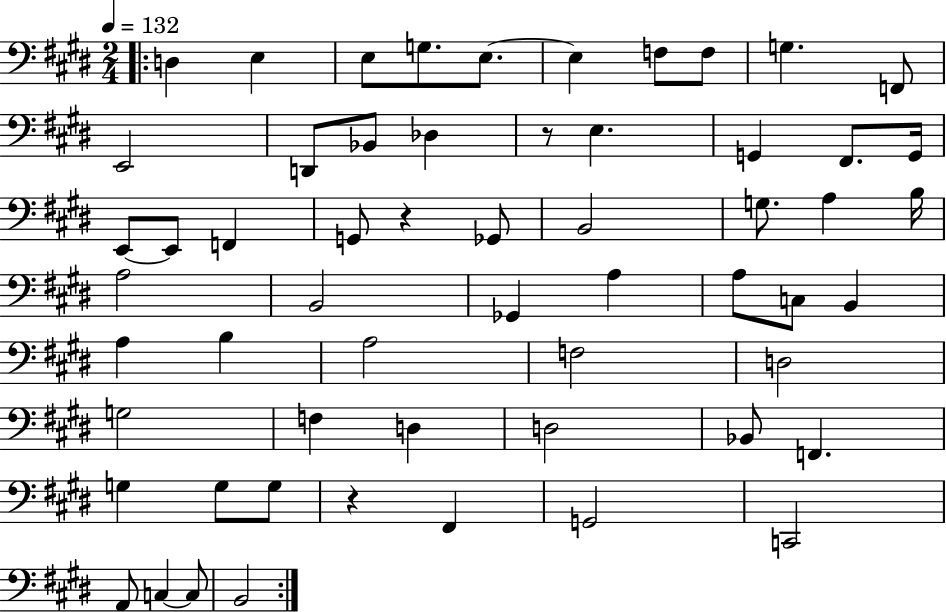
{
  \clef bass
  \numericTimeSignature
  \time 2/4
  \key e \major
  \tempo 4 = 132
  \repeat volta 2 { \bar ".|:" d4 e4 | e8 g8. e8.~ | e4 f8 f8 | g4. f,8 | \break e,2 | d,8 bes,8 des4 | r8 e4. | g,4 fis,8. g,16 | \break e,8~ e,8 f,4 | g,8 r4 ges,8 | b,2 | g8. a4 b16 | \break a2 | b,2 | ges,4 a4 | a8 c8 b,4 | \break a4 b4 | a2 | f2 | d2 | \break g2 | f4 d4 | d2 | bes,8 f,4. | \break g4 g8 g8 | r4 fis,4 | g,2 | c,2 | \break a,8 c4~ c8 | b,2 | }
}